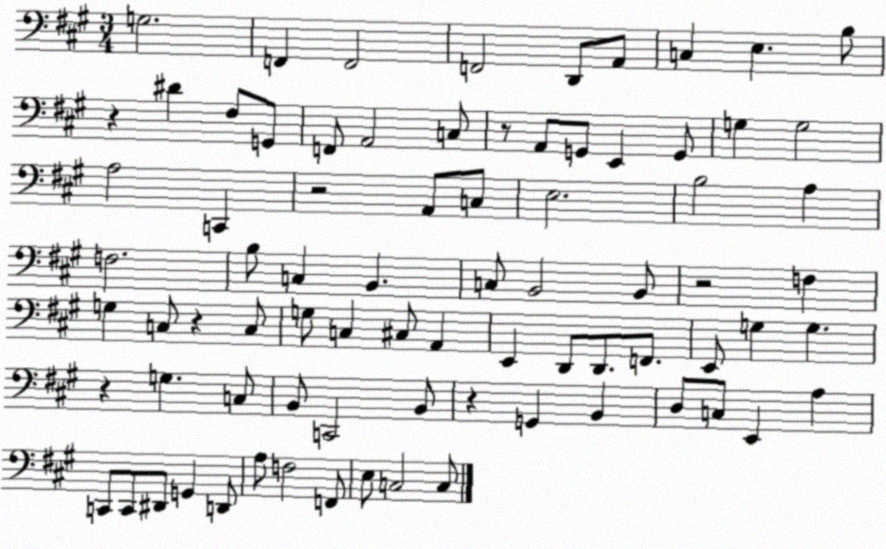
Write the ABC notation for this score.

X:1
T:
M:3/4
L:1/8
K:A clef=bass
=G,6 | =F,,2 =F,,4 | =F,,4 D,, A,, | =C,2 E,3 B, |
z2 ^D2 F, =G,, | =F,, A,,4 =C, | z A,, =G,, E,,2 =G,, | =G,2 =G,4 |
A,4 =C,,2 | z4 A,, =C, | E,6 | B,4 A,2 |
=F,6 | B, =C,2 B,,3 | =C, B,,4 B,, | z4 =F,2 |
=G,2 =C, z2 =C, | =G, =C,2 ^C, A,,2 | E,,2 D,, D,,3/2 =F,,3/2 | E,, =G,2 =G,3 |
z2 =G,3 =C, | B,, =C,,4 B,, | z2 =G,,2 B,,2 | D, =C, E,,2 A,2 |
=C,, =C,, ^D,, =G,,2 =D,, | A, =F,4 =F,, | E, =C,4 =C, |]